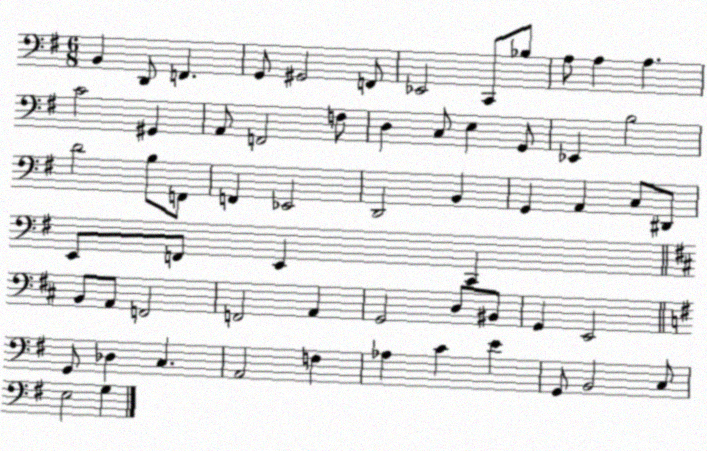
X:1
T:
M:6/8
L:1/8
K:G clef=bass
B,,2 D,, =F,,3 | G,, ^G,,4 =F,, | _E,,4 C,, _B, | A, A,2 A,3 |
C4 ^G,,2 | A,, =F,,4 =F, | D,2 C, E,2 G,, | _E,,2 B,4 |
D4 B, =F,, | =F,,2 _E,,4 | D,,4 B,,2 | G,,2 A,,2 C, ^D,, |
E,, =F,, E,,2 C,,2 ||
K:Bm clef=bass
B,, A,, =F,,4 | =F,,4 A,,2 | G,,4 D, ^B,, | G,,2 E,,4 ||
K:Em clef=bass
G,, _D,2 C,3 | A,,4 =F,2 | _A,2 C2 E2 | G,, B,,4 C, |
E,4 G,2 |]